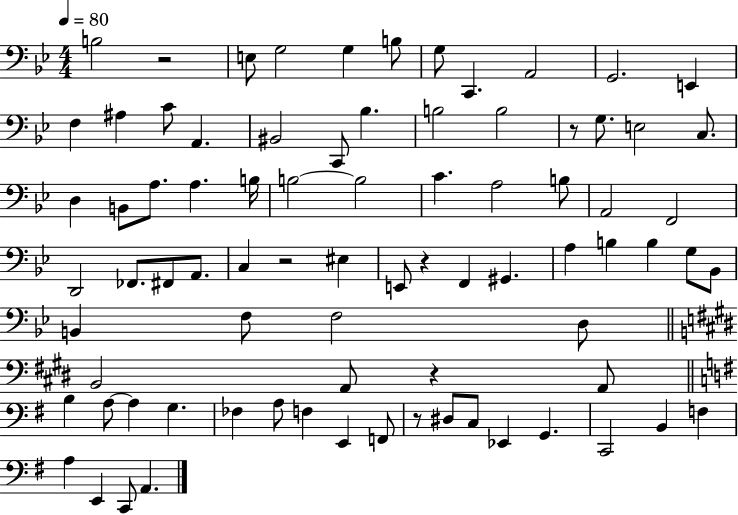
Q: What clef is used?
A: bass